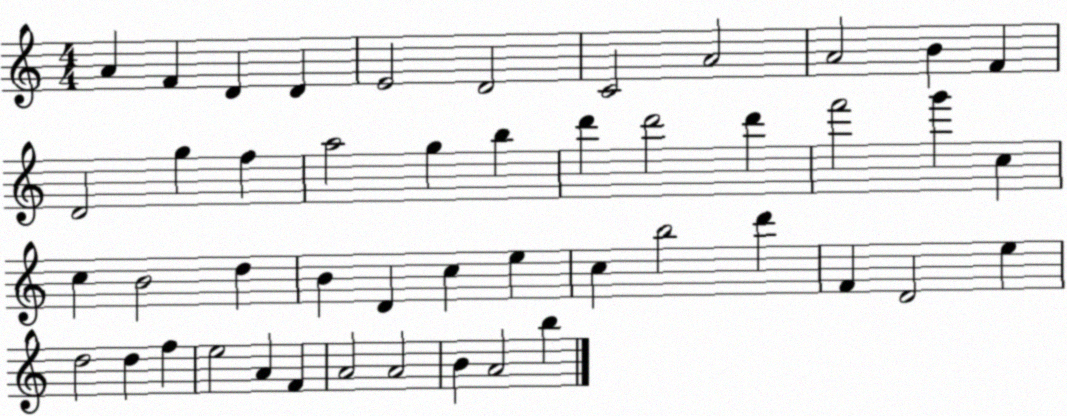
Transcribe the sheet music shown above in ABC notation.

X:1
T:
M:4/4
L:1/8
K:C
A2 F2 D2 D2 | E4 D4 | C4 A4 | A4 B2 F2 |
D4 g2 f2 | a4 g2 b2 | d'2 d'4 d'2 | f'4 g'2 c2 |
c2 B4 d2 | B2 D2 c2 e2 | c2 b4 d'2 | F2 D4 e2 |
d4 d2 f2 | e4 A2 F2 | A4 A4 | B2 A4 b2 |]